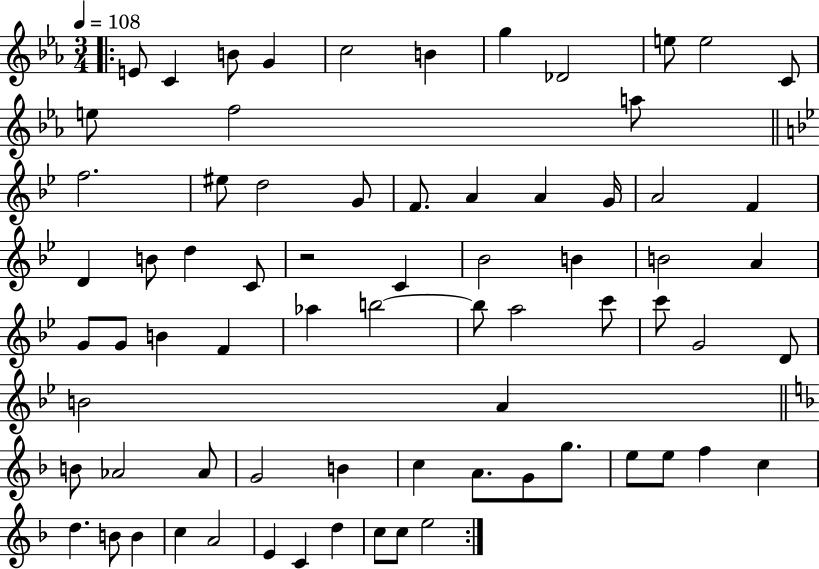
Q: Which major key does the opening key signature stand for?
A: Eb major